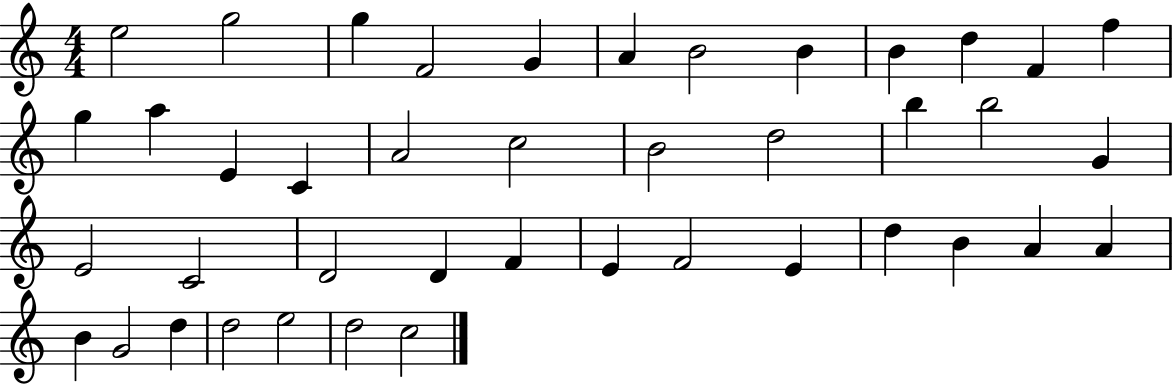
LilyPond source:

{
  \clef treble
  \numericTimeSignature
  \time 4/4
  \key c \major
  e''2 g''2 | g''4 f'2 g'4 | a'4 b'2 b'4 | b'4 d''4 f'4 f''4 | \break g''4 a''4 e'4 c'4 | a'2 c''2 | b'2 d''2 | b''4 b''2 g'4 | \break e'2 c'2 | d'2 d'4 f'4 | e'4 f'2 e'4 | d''4 b'4 a'4 a'4 | \break b'4 g'2 d''4 | d''2 e''2 | d''2 c''2 | \bar "|."
}